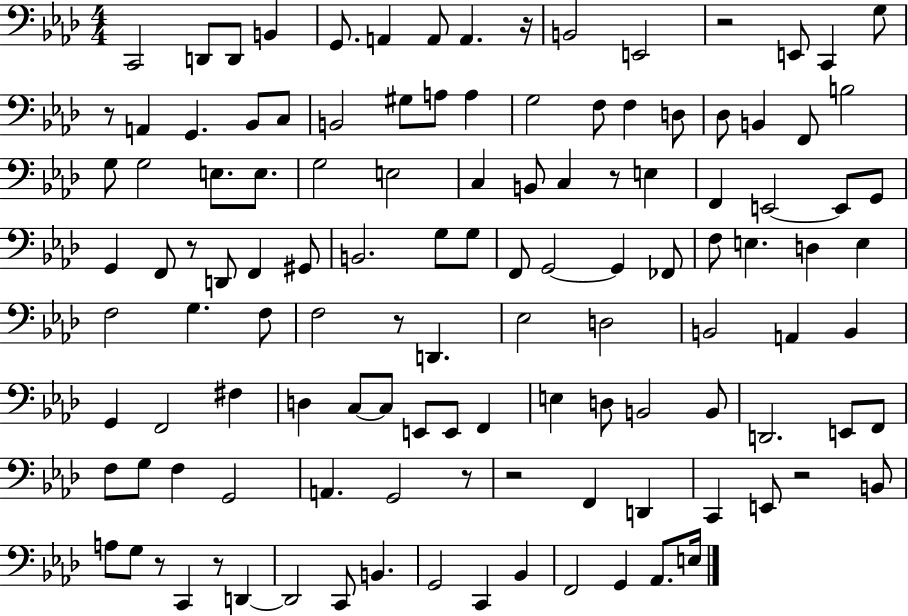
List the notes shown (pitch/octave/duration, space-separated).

C2/h D2/e D2/e B2/q G2/e. A2/q A2/e A2/q. R/s B2/h E2/h R/h E2/e C2/q G3/e R/e A2/q G2/q. Bb2/e C3/e B2/h G#3/e A3/e A3/q G3/h F3/e F3/q D3/e Db3/e B2/q F2/e B3/h G3/e G3/h E3/e. E3/e. G3/h E3/h C3/q B2/e C3/q R/e E3/q F2/q E2/h E2/e G2/e G2/q F2/e R/e D2/e F2/q G#2/e B2/h. G3/e G3/e F2/e G2/h G2/q Fb2/e F3/e E3/q. D3/q E3/q F3/h G3/q. F3/e F3/h R/e D2/q. Eb3/h D3/h B2/h A2/q B2/q G2/q F2/h F#3/q D3/q C3/e C3/e E2/e E2/e F2/q E3/q D3/e B2/h B2/e D2/h. E2/e F2/e F3/e G3/e F3/q G2/h A2/q. G2/h R/e R/h F2/q D2/q C2/q E2/e R/h B2/e A3/e G3/e R/e C2/q R/e D2/q D2/h C2/e B2/q. G2/h C2/q Bb2/q F2/h G2/q Ab2/e. E3/s